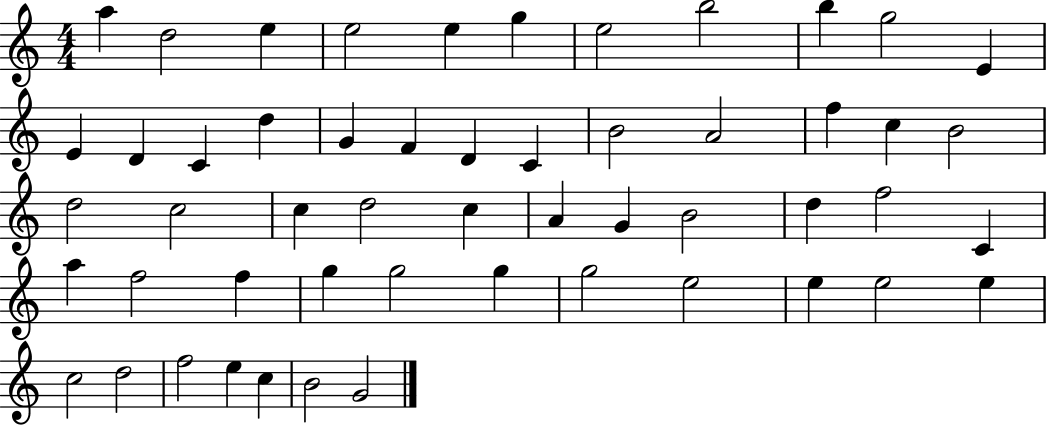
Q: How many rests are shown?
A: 0